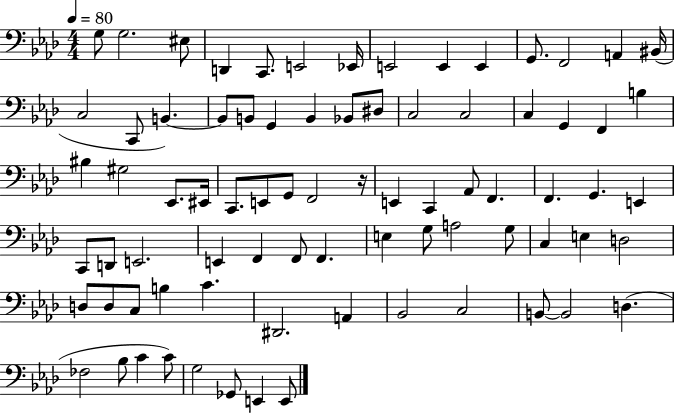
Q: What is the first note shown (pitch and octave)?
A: G3